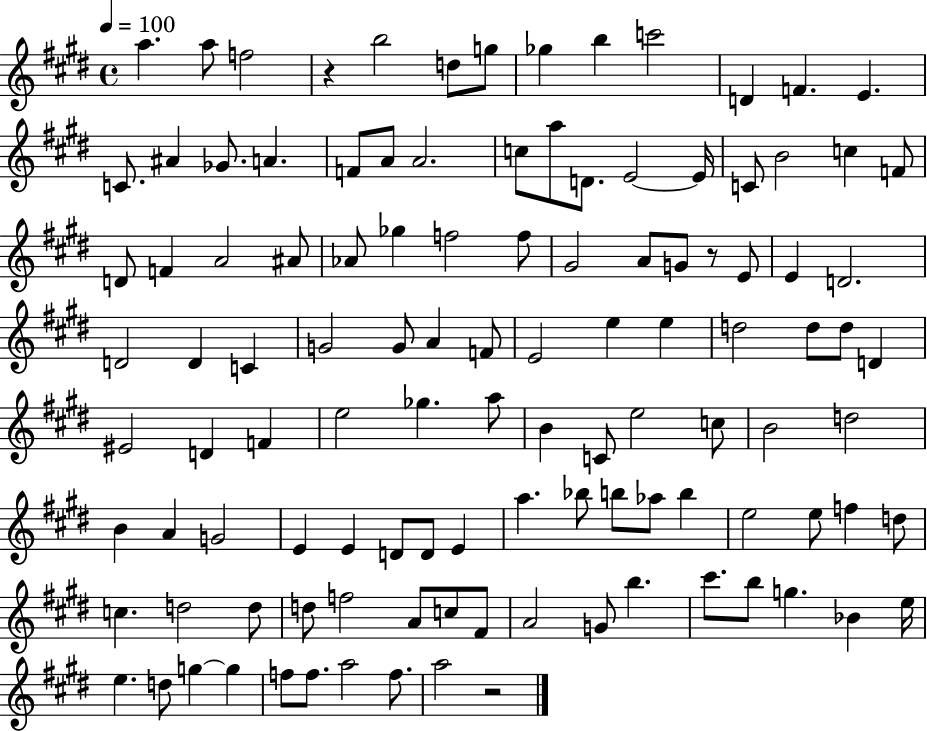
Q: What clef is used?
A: treble